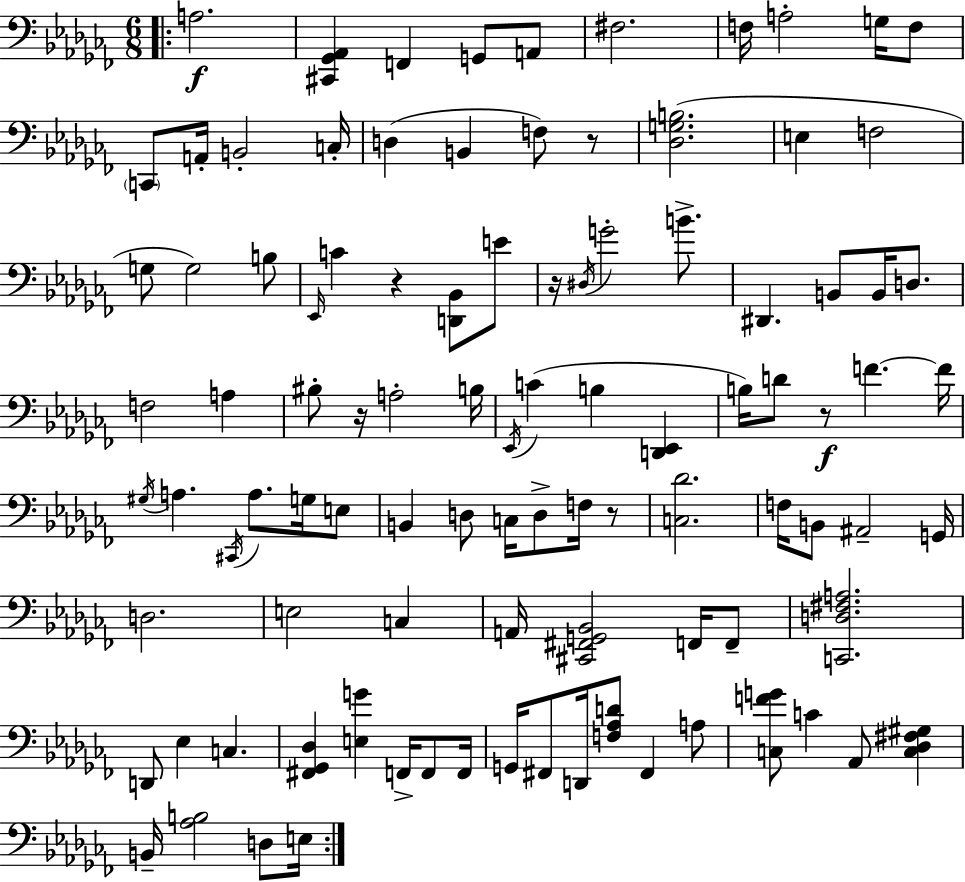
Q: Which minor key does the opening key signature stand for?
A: Ab minor